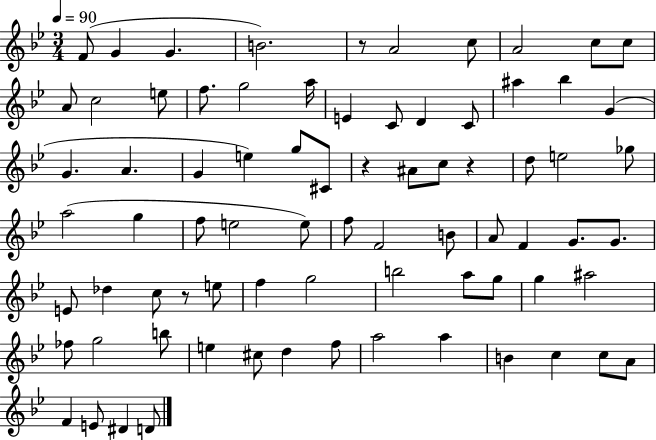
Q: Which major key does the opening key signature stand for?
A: Bb major